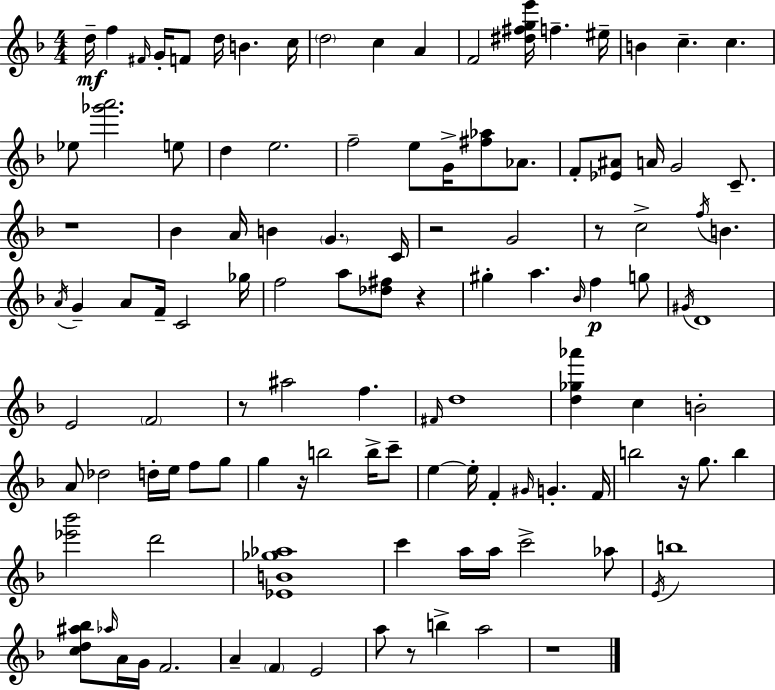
X:1
T:
M:4/4
L:1/8
K:Dm
!mf!!tenuto!d/2 f2 {^F/2} .G/2 =F d/2 =B3 c/2 | d4 c2 A2 | F4 [^d^fge']/2 !tenuto!=f3 !tenuto!^e/2 | =B2 !tenuto!c3 c3 |
_e [_g'a']6 =e | d2 e6 | !tenuto!f4 e !accent!G/2 [^f_a] _A3/2 | .F [_E^A] =A/2 G4 !tenuto!C3/2 |
z8 | B2 A/2 =B2 G3 C/2 | z4 G4 | z !accent!c4 {/f/2} =B3 |
{/A/2} !tenuto!G2 A !tenuto!F/2 C4 _g/2 | f4 a [_d^f] z2 | .^g2 a3 {B/2} !p!f2 =g | {/^G/2} D8 |
E4 F4 | z ^a4 f3 | {^F/2} d8 | [d_g_a']2 c2 .=B4 |
A _d4 .=d/2 e/2 f g | g2 z/2 =b4 !accent!=b/2 !tenuto!c' | e2- .e/2 .F2 {^G/2} .=G3 F/2 | =b4 z/2 g3/2 =b2 |
[_e'b']4 d'4 | [_E=B_g_a]8 | c'2 a/2 a/2 !accent!c'4 _a | {/E/2} =b8 |
[cd^ab] {_a/2} =A/2 G/2 F6 | !tenuto!A2 F2 E4 | a z !accent!=b2 a4 | z8 |]